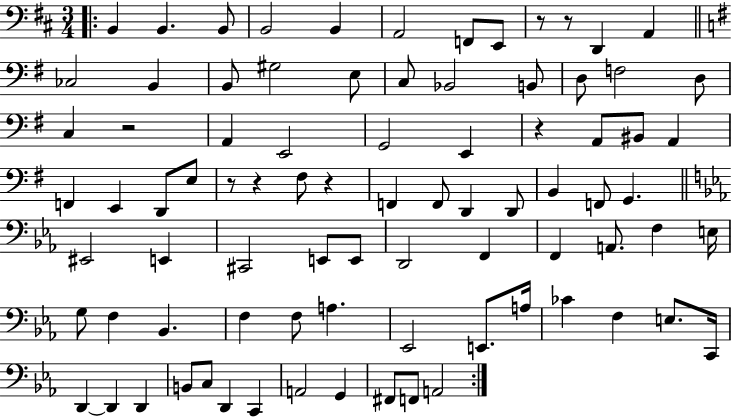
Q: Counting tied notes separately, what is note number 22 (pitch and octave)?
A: C3